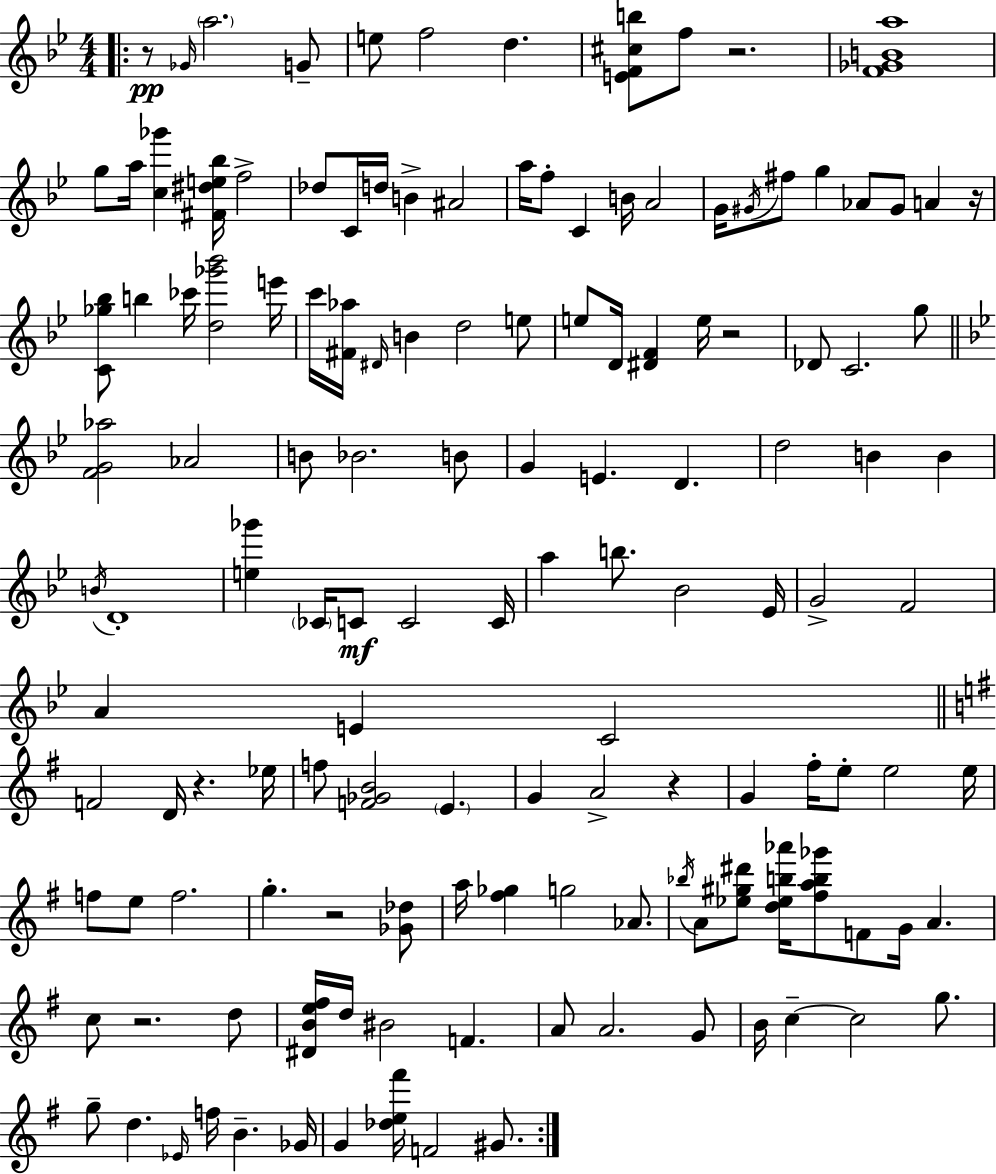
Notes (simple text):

R/e {Gb4/s} A5/h. G4/e E5/e F5/h D5/q. [E4,F4,C#5,B5]/e F5/e R/h. [F4,Gb4,B4,A5]/w G5/e A5/s [C5,Gb6]/q [F#4,D#5,E5,Bb5]/s F5/h Db5/e C4/s D5/s B4/q A#4/h A5/s F5/e C4/q B4/s A4/h G4/s {G#4/s} F#5/e G5/q Ab4/e G#4/e A4/q R/s [C4,Gb5,Bb5]/e B5/q Cb6/s [D5,Gb6,Bb6]/h E6/s C6/s [F#4,Ab5]/s {D#4/s} B4/q D5/h E5/e E5/e D4/s [D#4,F4]/q E5/s R/h Db4/e C4/h. G5/e [F4,G4,Ab5]/h Ab4/h B4/e Bb4/h. B4/e G4/q E4/q. D4/q. D5/h B4/q B4/q {B4/s} D4/w [E5,Gb6]/q Cb4/s C4/e C4/h C4/s A5/q B5/e. Bb4/h Eb4/s G4/h F4/h A4/q E4/q C4/h F4/h D4/s R/q. Eb5/s F5/e [F4,Gb4,B4]/h E4/q. G4/q A4/h R/q G4/q F#5/s E5/e E5/h E5/s F5/e E5/e F5/h. G5/q. R/h [Gb4,Db5]/e A5/s [F#5,Gb5]/q G5/h Ab4/e. {Bb5/s} A4/e [Eb5,G#5,D#6]/e [D5,Eb5,B5,Ab6]/s [F#5,A5,B5,Gb6]/e F4/e G4/s A4/q. C5/e R/h. D5/e [D#4,B4,E5,F#5]/s D5/s B#4/h F4/q. A4/e A4/h. G4/e B4/s C5/q C5/h G5/e. G5/e D5/q. {Eb4/s} F5/s B4/q. Gb4/s G4/q [Db5,E5,F#6]/s F4/h G#4/e.